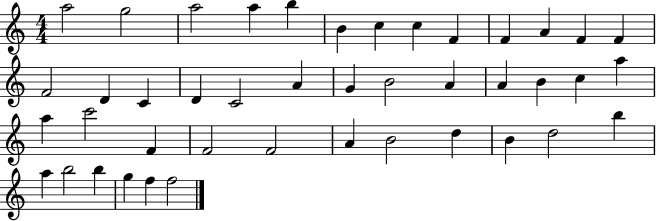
X:1
T:
M:4/4
L:1/8
K:C
a4 g4 | a4 a2 b2 | B2 c2 c2 F2 | F2 A2 F2 F2 |
F4 D2 C2 | D2 C4 A2 | G2 B4 A2 | A2 B2 c2 a2 |
a2 c'4 F2 | F4 F4 | A2 B4 d2 | B2 d4 b2 |
a2 b4 b2 | g2 f2 f4 |]